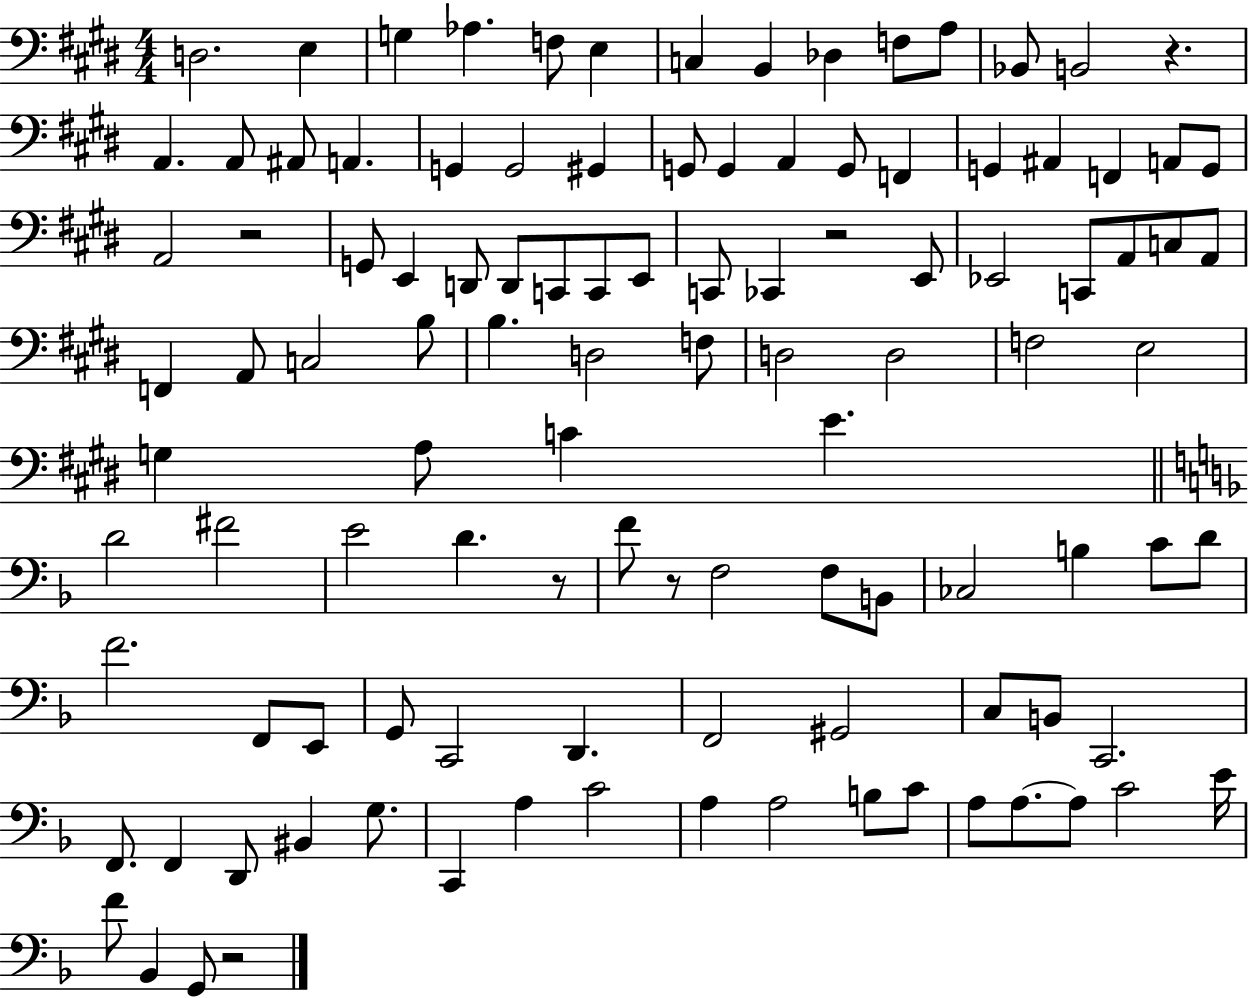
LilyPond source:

{
  \clef bass
  \numericTimeSignature
  \time 4/4
  \key e \major
  d2. e4 | g4 aes4. f8 e4 | c4 b,4 des4 f8 a8 | bes,8 b,2 r4. | \break a,4. a,8 ais,8 a,4. | g,4 g,2 gis,4 | g,8 g,4 a,4 g,8 f,4 | g,4 ais,4 f,4 a,8 g,8 | \break a,2 r2 | g,8 e,4 d,8 d,8 c,8 c,8 e,8 | c,8 ces,4 r2 e,8 | ees,2 c,8 a,8 c8 a,8 | \break f,4 a,8 c2 b8 | b4. d2 f8 | d2 d2 | f2 e2 | \break g4 a8 c'4 e'4. | \bar "||" \break \key d \minor d'2 fis'2 | e'2 d'4. r8 | f'8 r8 f2 f8 b,8 | ces2 b4 c'8 d'8 | \break f'2. f,8 e,8 | g,8 c,2 d,4. | f,2 gis,2 | c8 b,8 c,2. | \break f,8. f,4 d,8 bis,4 g8. | c,4 a4 c'2 | a4 a2 b8 c'8 | a8 a8.~ a8 c'2 e'16 | \break f'8 bes,4 g,8 r2 | \bar "|."
}